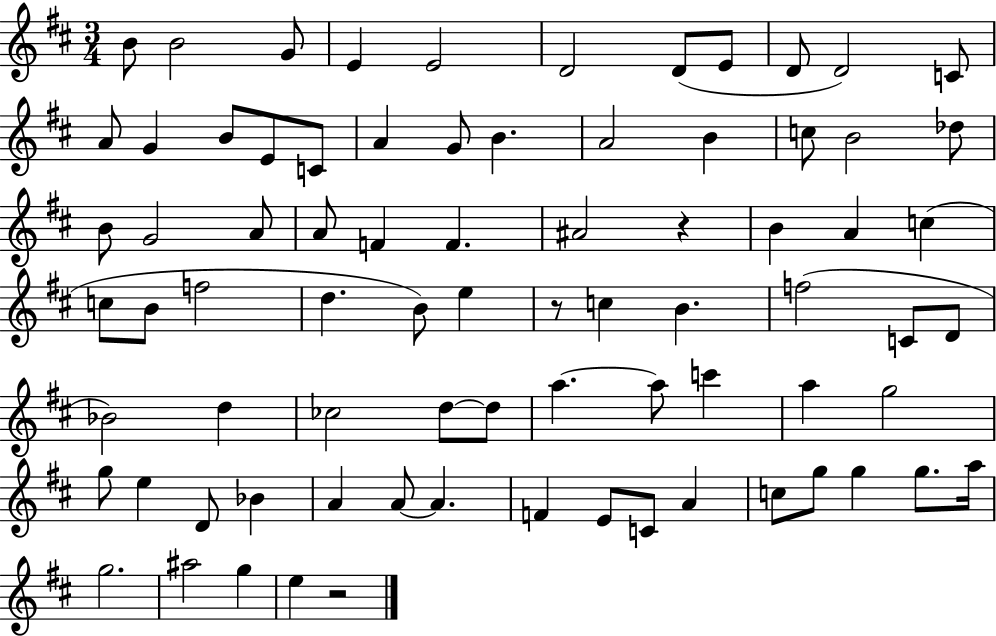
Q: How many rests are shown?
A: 3